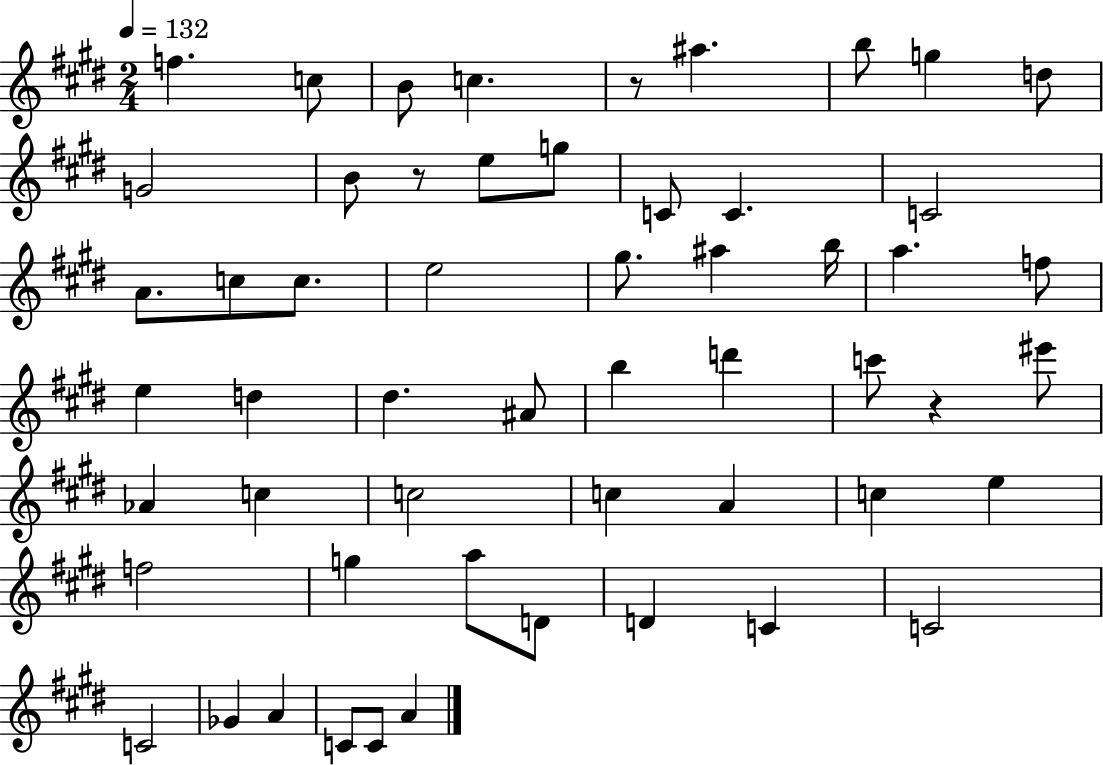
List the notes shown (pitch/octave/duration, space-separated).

F5/q. C5/e B4/e C5/q. R/e A#5/q. B5/e G5/q D5/e G4/h B4/e R/e E5/e G5/e C4/e C4/q. C4/h A4/e. C5/e C5/e. E5/h G#5/e. A#5/q B5/s A5/q. F5/e E5/q D5/q D#5/q. A#4/e B5/q D6/q C6/e R/q E#6/e Ab4/q C5/q C5/h C5/q A4/q C5/q E5/q F5/h G5/q A5/e D4/e D4/q C4/q C4/h C4/h Gb4/q A4/q C4/e C4/e A4/q